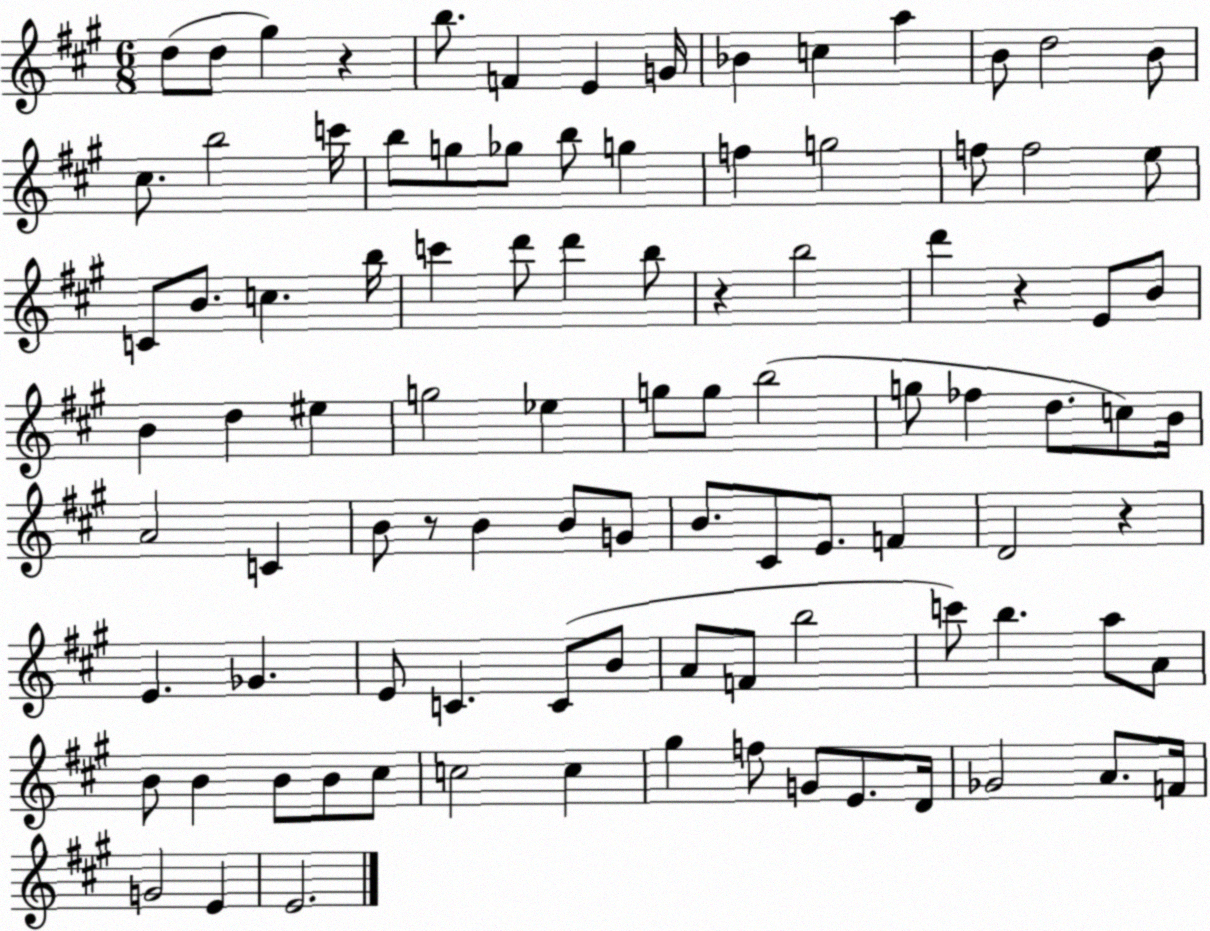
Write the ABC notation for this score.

X:1
T:
M:6/8
L:1/8
K:A
(d d g2) z2 | b3/2 =F2 E2 =G/2 | _B2 =c2 a2 | B d4 B |
c3/2 b4 =c'/2 | b =g _g b =g2 | =f2 =g4 | =f =f4 e |
=C B3/2 =c3 b/2 | =c'2 d' d'2 b | z2 b4 | d'2 z2 E B |
B2 d2 ^e2 | =g4 _e2 | =g =g (b4 | =g _f2 d3/2 =c) B/2 |
A4 =C2 | B z B2 B =G | B3/2 C E3/2 =F2 | D4 z2 |
E3 _G3 | E =C3 (=C B | A =F b4 | =c') b3 a A |
B B2 B B c | =c4 =c2 | g2 =f =G E3/2 D/2 | _G4 A3/2 =F/2 |
=G4 E2 | E6 |]